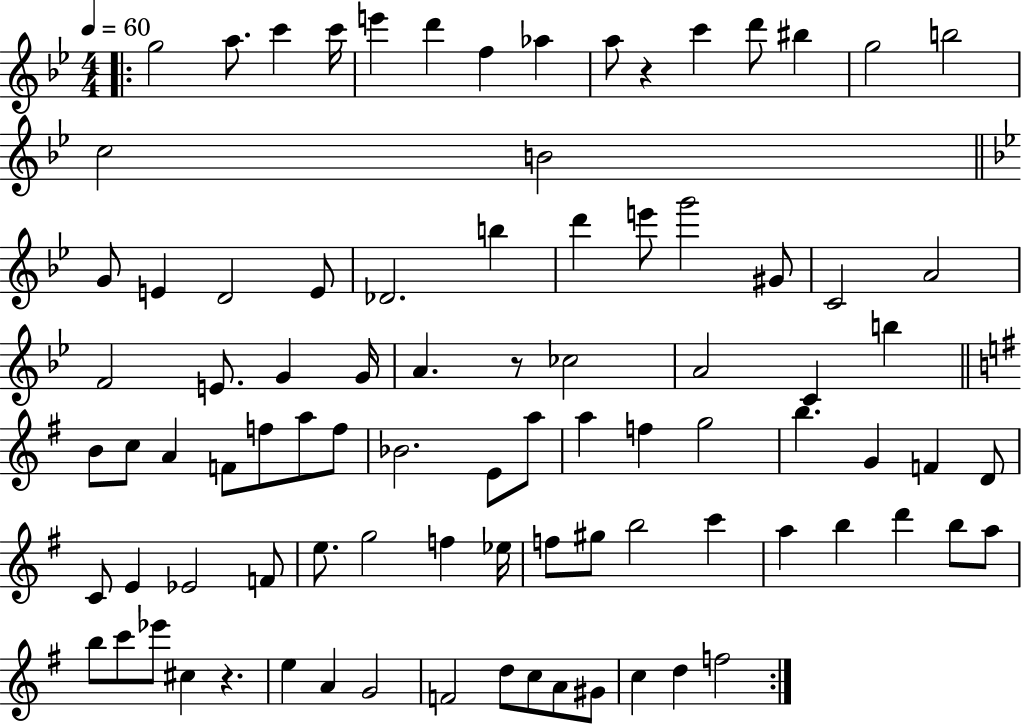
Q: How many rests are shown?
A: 3